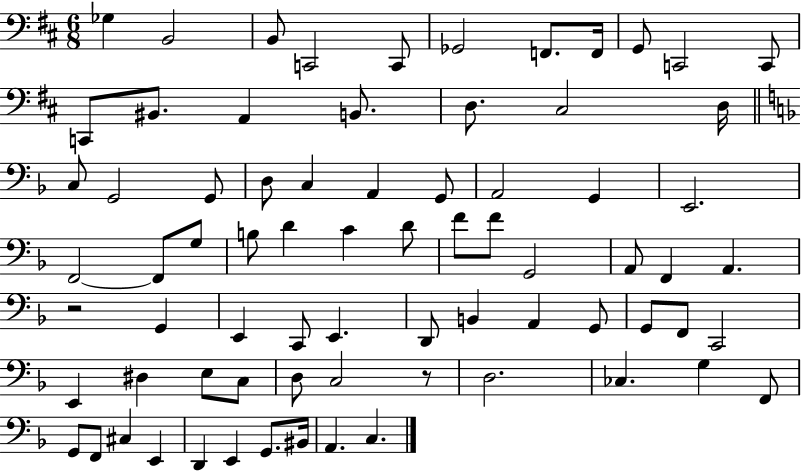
X:1
T:
M:6/8
L:1/8
K:D clef=bass
_G,2 B,,4 | B,, =C,,4 =C,, | _G,,4 =F,,3/2 =F,,/2 | G,, =C,,4 =C,, |
=C,, ^B,,3/2 A,,2 =B,,3/2 | D,3/2 C,4 D,/2 ||
K:F clef=bass
C, G,,4 G,, | D, C,2 A,,2 G,, | A,,4 G,,2 | E,,6 |
F,,4- F,, G, | =B, D2 C2 D | F F G,,4 | A,, F,,2 A,,3 |
z4 G,,2 | E,,2 C,, E,,3 | D,, =B,,2 A,,2 G,, | G,, F,, C,,4 |
E,,2 ^D,2 E, C, | D, C,4 z | D,6 | _C,3 G,2 F,, |
G,, F,, ^C,2 E,,2 | D,,2 E,,2 G,,3/2 ^B,,/2 | A,,3 C,3 |]